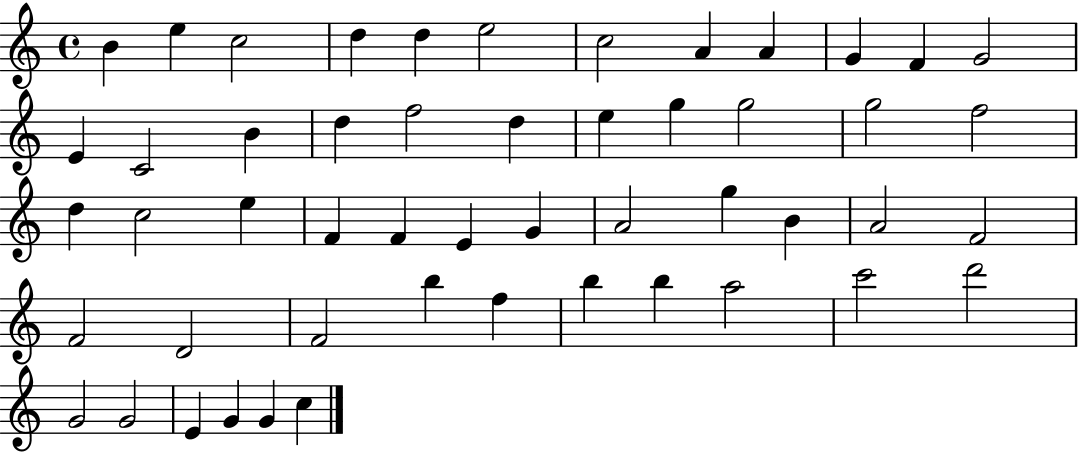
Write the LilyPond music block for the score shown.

{
  \clef treble
  \time 4/4
  \defaultTimeSignature
  \key c \major
  b'4 e''4 c''2 | d''4 d''4 e''2 | c''2 a'4 a'4 | g'4 f'4 g'2 | \break e'4 c'2 b'4 | d''4 f''2 d''4 | e''4 g''4 g''2 | g''2 f''2 | \break d''4 c''2 e''4 | f'4 f'4 e'4 g'4 | a'2 g''4 b'4 | a'2 f'2 | \break f'2 d'2 | f'2 b''4 f''4 | b''4 b''4 a''2 | c'''2 d'''2 | \break g'2 g'2 | e'4 g'4 g'4 c''4 | \bar "|."
}